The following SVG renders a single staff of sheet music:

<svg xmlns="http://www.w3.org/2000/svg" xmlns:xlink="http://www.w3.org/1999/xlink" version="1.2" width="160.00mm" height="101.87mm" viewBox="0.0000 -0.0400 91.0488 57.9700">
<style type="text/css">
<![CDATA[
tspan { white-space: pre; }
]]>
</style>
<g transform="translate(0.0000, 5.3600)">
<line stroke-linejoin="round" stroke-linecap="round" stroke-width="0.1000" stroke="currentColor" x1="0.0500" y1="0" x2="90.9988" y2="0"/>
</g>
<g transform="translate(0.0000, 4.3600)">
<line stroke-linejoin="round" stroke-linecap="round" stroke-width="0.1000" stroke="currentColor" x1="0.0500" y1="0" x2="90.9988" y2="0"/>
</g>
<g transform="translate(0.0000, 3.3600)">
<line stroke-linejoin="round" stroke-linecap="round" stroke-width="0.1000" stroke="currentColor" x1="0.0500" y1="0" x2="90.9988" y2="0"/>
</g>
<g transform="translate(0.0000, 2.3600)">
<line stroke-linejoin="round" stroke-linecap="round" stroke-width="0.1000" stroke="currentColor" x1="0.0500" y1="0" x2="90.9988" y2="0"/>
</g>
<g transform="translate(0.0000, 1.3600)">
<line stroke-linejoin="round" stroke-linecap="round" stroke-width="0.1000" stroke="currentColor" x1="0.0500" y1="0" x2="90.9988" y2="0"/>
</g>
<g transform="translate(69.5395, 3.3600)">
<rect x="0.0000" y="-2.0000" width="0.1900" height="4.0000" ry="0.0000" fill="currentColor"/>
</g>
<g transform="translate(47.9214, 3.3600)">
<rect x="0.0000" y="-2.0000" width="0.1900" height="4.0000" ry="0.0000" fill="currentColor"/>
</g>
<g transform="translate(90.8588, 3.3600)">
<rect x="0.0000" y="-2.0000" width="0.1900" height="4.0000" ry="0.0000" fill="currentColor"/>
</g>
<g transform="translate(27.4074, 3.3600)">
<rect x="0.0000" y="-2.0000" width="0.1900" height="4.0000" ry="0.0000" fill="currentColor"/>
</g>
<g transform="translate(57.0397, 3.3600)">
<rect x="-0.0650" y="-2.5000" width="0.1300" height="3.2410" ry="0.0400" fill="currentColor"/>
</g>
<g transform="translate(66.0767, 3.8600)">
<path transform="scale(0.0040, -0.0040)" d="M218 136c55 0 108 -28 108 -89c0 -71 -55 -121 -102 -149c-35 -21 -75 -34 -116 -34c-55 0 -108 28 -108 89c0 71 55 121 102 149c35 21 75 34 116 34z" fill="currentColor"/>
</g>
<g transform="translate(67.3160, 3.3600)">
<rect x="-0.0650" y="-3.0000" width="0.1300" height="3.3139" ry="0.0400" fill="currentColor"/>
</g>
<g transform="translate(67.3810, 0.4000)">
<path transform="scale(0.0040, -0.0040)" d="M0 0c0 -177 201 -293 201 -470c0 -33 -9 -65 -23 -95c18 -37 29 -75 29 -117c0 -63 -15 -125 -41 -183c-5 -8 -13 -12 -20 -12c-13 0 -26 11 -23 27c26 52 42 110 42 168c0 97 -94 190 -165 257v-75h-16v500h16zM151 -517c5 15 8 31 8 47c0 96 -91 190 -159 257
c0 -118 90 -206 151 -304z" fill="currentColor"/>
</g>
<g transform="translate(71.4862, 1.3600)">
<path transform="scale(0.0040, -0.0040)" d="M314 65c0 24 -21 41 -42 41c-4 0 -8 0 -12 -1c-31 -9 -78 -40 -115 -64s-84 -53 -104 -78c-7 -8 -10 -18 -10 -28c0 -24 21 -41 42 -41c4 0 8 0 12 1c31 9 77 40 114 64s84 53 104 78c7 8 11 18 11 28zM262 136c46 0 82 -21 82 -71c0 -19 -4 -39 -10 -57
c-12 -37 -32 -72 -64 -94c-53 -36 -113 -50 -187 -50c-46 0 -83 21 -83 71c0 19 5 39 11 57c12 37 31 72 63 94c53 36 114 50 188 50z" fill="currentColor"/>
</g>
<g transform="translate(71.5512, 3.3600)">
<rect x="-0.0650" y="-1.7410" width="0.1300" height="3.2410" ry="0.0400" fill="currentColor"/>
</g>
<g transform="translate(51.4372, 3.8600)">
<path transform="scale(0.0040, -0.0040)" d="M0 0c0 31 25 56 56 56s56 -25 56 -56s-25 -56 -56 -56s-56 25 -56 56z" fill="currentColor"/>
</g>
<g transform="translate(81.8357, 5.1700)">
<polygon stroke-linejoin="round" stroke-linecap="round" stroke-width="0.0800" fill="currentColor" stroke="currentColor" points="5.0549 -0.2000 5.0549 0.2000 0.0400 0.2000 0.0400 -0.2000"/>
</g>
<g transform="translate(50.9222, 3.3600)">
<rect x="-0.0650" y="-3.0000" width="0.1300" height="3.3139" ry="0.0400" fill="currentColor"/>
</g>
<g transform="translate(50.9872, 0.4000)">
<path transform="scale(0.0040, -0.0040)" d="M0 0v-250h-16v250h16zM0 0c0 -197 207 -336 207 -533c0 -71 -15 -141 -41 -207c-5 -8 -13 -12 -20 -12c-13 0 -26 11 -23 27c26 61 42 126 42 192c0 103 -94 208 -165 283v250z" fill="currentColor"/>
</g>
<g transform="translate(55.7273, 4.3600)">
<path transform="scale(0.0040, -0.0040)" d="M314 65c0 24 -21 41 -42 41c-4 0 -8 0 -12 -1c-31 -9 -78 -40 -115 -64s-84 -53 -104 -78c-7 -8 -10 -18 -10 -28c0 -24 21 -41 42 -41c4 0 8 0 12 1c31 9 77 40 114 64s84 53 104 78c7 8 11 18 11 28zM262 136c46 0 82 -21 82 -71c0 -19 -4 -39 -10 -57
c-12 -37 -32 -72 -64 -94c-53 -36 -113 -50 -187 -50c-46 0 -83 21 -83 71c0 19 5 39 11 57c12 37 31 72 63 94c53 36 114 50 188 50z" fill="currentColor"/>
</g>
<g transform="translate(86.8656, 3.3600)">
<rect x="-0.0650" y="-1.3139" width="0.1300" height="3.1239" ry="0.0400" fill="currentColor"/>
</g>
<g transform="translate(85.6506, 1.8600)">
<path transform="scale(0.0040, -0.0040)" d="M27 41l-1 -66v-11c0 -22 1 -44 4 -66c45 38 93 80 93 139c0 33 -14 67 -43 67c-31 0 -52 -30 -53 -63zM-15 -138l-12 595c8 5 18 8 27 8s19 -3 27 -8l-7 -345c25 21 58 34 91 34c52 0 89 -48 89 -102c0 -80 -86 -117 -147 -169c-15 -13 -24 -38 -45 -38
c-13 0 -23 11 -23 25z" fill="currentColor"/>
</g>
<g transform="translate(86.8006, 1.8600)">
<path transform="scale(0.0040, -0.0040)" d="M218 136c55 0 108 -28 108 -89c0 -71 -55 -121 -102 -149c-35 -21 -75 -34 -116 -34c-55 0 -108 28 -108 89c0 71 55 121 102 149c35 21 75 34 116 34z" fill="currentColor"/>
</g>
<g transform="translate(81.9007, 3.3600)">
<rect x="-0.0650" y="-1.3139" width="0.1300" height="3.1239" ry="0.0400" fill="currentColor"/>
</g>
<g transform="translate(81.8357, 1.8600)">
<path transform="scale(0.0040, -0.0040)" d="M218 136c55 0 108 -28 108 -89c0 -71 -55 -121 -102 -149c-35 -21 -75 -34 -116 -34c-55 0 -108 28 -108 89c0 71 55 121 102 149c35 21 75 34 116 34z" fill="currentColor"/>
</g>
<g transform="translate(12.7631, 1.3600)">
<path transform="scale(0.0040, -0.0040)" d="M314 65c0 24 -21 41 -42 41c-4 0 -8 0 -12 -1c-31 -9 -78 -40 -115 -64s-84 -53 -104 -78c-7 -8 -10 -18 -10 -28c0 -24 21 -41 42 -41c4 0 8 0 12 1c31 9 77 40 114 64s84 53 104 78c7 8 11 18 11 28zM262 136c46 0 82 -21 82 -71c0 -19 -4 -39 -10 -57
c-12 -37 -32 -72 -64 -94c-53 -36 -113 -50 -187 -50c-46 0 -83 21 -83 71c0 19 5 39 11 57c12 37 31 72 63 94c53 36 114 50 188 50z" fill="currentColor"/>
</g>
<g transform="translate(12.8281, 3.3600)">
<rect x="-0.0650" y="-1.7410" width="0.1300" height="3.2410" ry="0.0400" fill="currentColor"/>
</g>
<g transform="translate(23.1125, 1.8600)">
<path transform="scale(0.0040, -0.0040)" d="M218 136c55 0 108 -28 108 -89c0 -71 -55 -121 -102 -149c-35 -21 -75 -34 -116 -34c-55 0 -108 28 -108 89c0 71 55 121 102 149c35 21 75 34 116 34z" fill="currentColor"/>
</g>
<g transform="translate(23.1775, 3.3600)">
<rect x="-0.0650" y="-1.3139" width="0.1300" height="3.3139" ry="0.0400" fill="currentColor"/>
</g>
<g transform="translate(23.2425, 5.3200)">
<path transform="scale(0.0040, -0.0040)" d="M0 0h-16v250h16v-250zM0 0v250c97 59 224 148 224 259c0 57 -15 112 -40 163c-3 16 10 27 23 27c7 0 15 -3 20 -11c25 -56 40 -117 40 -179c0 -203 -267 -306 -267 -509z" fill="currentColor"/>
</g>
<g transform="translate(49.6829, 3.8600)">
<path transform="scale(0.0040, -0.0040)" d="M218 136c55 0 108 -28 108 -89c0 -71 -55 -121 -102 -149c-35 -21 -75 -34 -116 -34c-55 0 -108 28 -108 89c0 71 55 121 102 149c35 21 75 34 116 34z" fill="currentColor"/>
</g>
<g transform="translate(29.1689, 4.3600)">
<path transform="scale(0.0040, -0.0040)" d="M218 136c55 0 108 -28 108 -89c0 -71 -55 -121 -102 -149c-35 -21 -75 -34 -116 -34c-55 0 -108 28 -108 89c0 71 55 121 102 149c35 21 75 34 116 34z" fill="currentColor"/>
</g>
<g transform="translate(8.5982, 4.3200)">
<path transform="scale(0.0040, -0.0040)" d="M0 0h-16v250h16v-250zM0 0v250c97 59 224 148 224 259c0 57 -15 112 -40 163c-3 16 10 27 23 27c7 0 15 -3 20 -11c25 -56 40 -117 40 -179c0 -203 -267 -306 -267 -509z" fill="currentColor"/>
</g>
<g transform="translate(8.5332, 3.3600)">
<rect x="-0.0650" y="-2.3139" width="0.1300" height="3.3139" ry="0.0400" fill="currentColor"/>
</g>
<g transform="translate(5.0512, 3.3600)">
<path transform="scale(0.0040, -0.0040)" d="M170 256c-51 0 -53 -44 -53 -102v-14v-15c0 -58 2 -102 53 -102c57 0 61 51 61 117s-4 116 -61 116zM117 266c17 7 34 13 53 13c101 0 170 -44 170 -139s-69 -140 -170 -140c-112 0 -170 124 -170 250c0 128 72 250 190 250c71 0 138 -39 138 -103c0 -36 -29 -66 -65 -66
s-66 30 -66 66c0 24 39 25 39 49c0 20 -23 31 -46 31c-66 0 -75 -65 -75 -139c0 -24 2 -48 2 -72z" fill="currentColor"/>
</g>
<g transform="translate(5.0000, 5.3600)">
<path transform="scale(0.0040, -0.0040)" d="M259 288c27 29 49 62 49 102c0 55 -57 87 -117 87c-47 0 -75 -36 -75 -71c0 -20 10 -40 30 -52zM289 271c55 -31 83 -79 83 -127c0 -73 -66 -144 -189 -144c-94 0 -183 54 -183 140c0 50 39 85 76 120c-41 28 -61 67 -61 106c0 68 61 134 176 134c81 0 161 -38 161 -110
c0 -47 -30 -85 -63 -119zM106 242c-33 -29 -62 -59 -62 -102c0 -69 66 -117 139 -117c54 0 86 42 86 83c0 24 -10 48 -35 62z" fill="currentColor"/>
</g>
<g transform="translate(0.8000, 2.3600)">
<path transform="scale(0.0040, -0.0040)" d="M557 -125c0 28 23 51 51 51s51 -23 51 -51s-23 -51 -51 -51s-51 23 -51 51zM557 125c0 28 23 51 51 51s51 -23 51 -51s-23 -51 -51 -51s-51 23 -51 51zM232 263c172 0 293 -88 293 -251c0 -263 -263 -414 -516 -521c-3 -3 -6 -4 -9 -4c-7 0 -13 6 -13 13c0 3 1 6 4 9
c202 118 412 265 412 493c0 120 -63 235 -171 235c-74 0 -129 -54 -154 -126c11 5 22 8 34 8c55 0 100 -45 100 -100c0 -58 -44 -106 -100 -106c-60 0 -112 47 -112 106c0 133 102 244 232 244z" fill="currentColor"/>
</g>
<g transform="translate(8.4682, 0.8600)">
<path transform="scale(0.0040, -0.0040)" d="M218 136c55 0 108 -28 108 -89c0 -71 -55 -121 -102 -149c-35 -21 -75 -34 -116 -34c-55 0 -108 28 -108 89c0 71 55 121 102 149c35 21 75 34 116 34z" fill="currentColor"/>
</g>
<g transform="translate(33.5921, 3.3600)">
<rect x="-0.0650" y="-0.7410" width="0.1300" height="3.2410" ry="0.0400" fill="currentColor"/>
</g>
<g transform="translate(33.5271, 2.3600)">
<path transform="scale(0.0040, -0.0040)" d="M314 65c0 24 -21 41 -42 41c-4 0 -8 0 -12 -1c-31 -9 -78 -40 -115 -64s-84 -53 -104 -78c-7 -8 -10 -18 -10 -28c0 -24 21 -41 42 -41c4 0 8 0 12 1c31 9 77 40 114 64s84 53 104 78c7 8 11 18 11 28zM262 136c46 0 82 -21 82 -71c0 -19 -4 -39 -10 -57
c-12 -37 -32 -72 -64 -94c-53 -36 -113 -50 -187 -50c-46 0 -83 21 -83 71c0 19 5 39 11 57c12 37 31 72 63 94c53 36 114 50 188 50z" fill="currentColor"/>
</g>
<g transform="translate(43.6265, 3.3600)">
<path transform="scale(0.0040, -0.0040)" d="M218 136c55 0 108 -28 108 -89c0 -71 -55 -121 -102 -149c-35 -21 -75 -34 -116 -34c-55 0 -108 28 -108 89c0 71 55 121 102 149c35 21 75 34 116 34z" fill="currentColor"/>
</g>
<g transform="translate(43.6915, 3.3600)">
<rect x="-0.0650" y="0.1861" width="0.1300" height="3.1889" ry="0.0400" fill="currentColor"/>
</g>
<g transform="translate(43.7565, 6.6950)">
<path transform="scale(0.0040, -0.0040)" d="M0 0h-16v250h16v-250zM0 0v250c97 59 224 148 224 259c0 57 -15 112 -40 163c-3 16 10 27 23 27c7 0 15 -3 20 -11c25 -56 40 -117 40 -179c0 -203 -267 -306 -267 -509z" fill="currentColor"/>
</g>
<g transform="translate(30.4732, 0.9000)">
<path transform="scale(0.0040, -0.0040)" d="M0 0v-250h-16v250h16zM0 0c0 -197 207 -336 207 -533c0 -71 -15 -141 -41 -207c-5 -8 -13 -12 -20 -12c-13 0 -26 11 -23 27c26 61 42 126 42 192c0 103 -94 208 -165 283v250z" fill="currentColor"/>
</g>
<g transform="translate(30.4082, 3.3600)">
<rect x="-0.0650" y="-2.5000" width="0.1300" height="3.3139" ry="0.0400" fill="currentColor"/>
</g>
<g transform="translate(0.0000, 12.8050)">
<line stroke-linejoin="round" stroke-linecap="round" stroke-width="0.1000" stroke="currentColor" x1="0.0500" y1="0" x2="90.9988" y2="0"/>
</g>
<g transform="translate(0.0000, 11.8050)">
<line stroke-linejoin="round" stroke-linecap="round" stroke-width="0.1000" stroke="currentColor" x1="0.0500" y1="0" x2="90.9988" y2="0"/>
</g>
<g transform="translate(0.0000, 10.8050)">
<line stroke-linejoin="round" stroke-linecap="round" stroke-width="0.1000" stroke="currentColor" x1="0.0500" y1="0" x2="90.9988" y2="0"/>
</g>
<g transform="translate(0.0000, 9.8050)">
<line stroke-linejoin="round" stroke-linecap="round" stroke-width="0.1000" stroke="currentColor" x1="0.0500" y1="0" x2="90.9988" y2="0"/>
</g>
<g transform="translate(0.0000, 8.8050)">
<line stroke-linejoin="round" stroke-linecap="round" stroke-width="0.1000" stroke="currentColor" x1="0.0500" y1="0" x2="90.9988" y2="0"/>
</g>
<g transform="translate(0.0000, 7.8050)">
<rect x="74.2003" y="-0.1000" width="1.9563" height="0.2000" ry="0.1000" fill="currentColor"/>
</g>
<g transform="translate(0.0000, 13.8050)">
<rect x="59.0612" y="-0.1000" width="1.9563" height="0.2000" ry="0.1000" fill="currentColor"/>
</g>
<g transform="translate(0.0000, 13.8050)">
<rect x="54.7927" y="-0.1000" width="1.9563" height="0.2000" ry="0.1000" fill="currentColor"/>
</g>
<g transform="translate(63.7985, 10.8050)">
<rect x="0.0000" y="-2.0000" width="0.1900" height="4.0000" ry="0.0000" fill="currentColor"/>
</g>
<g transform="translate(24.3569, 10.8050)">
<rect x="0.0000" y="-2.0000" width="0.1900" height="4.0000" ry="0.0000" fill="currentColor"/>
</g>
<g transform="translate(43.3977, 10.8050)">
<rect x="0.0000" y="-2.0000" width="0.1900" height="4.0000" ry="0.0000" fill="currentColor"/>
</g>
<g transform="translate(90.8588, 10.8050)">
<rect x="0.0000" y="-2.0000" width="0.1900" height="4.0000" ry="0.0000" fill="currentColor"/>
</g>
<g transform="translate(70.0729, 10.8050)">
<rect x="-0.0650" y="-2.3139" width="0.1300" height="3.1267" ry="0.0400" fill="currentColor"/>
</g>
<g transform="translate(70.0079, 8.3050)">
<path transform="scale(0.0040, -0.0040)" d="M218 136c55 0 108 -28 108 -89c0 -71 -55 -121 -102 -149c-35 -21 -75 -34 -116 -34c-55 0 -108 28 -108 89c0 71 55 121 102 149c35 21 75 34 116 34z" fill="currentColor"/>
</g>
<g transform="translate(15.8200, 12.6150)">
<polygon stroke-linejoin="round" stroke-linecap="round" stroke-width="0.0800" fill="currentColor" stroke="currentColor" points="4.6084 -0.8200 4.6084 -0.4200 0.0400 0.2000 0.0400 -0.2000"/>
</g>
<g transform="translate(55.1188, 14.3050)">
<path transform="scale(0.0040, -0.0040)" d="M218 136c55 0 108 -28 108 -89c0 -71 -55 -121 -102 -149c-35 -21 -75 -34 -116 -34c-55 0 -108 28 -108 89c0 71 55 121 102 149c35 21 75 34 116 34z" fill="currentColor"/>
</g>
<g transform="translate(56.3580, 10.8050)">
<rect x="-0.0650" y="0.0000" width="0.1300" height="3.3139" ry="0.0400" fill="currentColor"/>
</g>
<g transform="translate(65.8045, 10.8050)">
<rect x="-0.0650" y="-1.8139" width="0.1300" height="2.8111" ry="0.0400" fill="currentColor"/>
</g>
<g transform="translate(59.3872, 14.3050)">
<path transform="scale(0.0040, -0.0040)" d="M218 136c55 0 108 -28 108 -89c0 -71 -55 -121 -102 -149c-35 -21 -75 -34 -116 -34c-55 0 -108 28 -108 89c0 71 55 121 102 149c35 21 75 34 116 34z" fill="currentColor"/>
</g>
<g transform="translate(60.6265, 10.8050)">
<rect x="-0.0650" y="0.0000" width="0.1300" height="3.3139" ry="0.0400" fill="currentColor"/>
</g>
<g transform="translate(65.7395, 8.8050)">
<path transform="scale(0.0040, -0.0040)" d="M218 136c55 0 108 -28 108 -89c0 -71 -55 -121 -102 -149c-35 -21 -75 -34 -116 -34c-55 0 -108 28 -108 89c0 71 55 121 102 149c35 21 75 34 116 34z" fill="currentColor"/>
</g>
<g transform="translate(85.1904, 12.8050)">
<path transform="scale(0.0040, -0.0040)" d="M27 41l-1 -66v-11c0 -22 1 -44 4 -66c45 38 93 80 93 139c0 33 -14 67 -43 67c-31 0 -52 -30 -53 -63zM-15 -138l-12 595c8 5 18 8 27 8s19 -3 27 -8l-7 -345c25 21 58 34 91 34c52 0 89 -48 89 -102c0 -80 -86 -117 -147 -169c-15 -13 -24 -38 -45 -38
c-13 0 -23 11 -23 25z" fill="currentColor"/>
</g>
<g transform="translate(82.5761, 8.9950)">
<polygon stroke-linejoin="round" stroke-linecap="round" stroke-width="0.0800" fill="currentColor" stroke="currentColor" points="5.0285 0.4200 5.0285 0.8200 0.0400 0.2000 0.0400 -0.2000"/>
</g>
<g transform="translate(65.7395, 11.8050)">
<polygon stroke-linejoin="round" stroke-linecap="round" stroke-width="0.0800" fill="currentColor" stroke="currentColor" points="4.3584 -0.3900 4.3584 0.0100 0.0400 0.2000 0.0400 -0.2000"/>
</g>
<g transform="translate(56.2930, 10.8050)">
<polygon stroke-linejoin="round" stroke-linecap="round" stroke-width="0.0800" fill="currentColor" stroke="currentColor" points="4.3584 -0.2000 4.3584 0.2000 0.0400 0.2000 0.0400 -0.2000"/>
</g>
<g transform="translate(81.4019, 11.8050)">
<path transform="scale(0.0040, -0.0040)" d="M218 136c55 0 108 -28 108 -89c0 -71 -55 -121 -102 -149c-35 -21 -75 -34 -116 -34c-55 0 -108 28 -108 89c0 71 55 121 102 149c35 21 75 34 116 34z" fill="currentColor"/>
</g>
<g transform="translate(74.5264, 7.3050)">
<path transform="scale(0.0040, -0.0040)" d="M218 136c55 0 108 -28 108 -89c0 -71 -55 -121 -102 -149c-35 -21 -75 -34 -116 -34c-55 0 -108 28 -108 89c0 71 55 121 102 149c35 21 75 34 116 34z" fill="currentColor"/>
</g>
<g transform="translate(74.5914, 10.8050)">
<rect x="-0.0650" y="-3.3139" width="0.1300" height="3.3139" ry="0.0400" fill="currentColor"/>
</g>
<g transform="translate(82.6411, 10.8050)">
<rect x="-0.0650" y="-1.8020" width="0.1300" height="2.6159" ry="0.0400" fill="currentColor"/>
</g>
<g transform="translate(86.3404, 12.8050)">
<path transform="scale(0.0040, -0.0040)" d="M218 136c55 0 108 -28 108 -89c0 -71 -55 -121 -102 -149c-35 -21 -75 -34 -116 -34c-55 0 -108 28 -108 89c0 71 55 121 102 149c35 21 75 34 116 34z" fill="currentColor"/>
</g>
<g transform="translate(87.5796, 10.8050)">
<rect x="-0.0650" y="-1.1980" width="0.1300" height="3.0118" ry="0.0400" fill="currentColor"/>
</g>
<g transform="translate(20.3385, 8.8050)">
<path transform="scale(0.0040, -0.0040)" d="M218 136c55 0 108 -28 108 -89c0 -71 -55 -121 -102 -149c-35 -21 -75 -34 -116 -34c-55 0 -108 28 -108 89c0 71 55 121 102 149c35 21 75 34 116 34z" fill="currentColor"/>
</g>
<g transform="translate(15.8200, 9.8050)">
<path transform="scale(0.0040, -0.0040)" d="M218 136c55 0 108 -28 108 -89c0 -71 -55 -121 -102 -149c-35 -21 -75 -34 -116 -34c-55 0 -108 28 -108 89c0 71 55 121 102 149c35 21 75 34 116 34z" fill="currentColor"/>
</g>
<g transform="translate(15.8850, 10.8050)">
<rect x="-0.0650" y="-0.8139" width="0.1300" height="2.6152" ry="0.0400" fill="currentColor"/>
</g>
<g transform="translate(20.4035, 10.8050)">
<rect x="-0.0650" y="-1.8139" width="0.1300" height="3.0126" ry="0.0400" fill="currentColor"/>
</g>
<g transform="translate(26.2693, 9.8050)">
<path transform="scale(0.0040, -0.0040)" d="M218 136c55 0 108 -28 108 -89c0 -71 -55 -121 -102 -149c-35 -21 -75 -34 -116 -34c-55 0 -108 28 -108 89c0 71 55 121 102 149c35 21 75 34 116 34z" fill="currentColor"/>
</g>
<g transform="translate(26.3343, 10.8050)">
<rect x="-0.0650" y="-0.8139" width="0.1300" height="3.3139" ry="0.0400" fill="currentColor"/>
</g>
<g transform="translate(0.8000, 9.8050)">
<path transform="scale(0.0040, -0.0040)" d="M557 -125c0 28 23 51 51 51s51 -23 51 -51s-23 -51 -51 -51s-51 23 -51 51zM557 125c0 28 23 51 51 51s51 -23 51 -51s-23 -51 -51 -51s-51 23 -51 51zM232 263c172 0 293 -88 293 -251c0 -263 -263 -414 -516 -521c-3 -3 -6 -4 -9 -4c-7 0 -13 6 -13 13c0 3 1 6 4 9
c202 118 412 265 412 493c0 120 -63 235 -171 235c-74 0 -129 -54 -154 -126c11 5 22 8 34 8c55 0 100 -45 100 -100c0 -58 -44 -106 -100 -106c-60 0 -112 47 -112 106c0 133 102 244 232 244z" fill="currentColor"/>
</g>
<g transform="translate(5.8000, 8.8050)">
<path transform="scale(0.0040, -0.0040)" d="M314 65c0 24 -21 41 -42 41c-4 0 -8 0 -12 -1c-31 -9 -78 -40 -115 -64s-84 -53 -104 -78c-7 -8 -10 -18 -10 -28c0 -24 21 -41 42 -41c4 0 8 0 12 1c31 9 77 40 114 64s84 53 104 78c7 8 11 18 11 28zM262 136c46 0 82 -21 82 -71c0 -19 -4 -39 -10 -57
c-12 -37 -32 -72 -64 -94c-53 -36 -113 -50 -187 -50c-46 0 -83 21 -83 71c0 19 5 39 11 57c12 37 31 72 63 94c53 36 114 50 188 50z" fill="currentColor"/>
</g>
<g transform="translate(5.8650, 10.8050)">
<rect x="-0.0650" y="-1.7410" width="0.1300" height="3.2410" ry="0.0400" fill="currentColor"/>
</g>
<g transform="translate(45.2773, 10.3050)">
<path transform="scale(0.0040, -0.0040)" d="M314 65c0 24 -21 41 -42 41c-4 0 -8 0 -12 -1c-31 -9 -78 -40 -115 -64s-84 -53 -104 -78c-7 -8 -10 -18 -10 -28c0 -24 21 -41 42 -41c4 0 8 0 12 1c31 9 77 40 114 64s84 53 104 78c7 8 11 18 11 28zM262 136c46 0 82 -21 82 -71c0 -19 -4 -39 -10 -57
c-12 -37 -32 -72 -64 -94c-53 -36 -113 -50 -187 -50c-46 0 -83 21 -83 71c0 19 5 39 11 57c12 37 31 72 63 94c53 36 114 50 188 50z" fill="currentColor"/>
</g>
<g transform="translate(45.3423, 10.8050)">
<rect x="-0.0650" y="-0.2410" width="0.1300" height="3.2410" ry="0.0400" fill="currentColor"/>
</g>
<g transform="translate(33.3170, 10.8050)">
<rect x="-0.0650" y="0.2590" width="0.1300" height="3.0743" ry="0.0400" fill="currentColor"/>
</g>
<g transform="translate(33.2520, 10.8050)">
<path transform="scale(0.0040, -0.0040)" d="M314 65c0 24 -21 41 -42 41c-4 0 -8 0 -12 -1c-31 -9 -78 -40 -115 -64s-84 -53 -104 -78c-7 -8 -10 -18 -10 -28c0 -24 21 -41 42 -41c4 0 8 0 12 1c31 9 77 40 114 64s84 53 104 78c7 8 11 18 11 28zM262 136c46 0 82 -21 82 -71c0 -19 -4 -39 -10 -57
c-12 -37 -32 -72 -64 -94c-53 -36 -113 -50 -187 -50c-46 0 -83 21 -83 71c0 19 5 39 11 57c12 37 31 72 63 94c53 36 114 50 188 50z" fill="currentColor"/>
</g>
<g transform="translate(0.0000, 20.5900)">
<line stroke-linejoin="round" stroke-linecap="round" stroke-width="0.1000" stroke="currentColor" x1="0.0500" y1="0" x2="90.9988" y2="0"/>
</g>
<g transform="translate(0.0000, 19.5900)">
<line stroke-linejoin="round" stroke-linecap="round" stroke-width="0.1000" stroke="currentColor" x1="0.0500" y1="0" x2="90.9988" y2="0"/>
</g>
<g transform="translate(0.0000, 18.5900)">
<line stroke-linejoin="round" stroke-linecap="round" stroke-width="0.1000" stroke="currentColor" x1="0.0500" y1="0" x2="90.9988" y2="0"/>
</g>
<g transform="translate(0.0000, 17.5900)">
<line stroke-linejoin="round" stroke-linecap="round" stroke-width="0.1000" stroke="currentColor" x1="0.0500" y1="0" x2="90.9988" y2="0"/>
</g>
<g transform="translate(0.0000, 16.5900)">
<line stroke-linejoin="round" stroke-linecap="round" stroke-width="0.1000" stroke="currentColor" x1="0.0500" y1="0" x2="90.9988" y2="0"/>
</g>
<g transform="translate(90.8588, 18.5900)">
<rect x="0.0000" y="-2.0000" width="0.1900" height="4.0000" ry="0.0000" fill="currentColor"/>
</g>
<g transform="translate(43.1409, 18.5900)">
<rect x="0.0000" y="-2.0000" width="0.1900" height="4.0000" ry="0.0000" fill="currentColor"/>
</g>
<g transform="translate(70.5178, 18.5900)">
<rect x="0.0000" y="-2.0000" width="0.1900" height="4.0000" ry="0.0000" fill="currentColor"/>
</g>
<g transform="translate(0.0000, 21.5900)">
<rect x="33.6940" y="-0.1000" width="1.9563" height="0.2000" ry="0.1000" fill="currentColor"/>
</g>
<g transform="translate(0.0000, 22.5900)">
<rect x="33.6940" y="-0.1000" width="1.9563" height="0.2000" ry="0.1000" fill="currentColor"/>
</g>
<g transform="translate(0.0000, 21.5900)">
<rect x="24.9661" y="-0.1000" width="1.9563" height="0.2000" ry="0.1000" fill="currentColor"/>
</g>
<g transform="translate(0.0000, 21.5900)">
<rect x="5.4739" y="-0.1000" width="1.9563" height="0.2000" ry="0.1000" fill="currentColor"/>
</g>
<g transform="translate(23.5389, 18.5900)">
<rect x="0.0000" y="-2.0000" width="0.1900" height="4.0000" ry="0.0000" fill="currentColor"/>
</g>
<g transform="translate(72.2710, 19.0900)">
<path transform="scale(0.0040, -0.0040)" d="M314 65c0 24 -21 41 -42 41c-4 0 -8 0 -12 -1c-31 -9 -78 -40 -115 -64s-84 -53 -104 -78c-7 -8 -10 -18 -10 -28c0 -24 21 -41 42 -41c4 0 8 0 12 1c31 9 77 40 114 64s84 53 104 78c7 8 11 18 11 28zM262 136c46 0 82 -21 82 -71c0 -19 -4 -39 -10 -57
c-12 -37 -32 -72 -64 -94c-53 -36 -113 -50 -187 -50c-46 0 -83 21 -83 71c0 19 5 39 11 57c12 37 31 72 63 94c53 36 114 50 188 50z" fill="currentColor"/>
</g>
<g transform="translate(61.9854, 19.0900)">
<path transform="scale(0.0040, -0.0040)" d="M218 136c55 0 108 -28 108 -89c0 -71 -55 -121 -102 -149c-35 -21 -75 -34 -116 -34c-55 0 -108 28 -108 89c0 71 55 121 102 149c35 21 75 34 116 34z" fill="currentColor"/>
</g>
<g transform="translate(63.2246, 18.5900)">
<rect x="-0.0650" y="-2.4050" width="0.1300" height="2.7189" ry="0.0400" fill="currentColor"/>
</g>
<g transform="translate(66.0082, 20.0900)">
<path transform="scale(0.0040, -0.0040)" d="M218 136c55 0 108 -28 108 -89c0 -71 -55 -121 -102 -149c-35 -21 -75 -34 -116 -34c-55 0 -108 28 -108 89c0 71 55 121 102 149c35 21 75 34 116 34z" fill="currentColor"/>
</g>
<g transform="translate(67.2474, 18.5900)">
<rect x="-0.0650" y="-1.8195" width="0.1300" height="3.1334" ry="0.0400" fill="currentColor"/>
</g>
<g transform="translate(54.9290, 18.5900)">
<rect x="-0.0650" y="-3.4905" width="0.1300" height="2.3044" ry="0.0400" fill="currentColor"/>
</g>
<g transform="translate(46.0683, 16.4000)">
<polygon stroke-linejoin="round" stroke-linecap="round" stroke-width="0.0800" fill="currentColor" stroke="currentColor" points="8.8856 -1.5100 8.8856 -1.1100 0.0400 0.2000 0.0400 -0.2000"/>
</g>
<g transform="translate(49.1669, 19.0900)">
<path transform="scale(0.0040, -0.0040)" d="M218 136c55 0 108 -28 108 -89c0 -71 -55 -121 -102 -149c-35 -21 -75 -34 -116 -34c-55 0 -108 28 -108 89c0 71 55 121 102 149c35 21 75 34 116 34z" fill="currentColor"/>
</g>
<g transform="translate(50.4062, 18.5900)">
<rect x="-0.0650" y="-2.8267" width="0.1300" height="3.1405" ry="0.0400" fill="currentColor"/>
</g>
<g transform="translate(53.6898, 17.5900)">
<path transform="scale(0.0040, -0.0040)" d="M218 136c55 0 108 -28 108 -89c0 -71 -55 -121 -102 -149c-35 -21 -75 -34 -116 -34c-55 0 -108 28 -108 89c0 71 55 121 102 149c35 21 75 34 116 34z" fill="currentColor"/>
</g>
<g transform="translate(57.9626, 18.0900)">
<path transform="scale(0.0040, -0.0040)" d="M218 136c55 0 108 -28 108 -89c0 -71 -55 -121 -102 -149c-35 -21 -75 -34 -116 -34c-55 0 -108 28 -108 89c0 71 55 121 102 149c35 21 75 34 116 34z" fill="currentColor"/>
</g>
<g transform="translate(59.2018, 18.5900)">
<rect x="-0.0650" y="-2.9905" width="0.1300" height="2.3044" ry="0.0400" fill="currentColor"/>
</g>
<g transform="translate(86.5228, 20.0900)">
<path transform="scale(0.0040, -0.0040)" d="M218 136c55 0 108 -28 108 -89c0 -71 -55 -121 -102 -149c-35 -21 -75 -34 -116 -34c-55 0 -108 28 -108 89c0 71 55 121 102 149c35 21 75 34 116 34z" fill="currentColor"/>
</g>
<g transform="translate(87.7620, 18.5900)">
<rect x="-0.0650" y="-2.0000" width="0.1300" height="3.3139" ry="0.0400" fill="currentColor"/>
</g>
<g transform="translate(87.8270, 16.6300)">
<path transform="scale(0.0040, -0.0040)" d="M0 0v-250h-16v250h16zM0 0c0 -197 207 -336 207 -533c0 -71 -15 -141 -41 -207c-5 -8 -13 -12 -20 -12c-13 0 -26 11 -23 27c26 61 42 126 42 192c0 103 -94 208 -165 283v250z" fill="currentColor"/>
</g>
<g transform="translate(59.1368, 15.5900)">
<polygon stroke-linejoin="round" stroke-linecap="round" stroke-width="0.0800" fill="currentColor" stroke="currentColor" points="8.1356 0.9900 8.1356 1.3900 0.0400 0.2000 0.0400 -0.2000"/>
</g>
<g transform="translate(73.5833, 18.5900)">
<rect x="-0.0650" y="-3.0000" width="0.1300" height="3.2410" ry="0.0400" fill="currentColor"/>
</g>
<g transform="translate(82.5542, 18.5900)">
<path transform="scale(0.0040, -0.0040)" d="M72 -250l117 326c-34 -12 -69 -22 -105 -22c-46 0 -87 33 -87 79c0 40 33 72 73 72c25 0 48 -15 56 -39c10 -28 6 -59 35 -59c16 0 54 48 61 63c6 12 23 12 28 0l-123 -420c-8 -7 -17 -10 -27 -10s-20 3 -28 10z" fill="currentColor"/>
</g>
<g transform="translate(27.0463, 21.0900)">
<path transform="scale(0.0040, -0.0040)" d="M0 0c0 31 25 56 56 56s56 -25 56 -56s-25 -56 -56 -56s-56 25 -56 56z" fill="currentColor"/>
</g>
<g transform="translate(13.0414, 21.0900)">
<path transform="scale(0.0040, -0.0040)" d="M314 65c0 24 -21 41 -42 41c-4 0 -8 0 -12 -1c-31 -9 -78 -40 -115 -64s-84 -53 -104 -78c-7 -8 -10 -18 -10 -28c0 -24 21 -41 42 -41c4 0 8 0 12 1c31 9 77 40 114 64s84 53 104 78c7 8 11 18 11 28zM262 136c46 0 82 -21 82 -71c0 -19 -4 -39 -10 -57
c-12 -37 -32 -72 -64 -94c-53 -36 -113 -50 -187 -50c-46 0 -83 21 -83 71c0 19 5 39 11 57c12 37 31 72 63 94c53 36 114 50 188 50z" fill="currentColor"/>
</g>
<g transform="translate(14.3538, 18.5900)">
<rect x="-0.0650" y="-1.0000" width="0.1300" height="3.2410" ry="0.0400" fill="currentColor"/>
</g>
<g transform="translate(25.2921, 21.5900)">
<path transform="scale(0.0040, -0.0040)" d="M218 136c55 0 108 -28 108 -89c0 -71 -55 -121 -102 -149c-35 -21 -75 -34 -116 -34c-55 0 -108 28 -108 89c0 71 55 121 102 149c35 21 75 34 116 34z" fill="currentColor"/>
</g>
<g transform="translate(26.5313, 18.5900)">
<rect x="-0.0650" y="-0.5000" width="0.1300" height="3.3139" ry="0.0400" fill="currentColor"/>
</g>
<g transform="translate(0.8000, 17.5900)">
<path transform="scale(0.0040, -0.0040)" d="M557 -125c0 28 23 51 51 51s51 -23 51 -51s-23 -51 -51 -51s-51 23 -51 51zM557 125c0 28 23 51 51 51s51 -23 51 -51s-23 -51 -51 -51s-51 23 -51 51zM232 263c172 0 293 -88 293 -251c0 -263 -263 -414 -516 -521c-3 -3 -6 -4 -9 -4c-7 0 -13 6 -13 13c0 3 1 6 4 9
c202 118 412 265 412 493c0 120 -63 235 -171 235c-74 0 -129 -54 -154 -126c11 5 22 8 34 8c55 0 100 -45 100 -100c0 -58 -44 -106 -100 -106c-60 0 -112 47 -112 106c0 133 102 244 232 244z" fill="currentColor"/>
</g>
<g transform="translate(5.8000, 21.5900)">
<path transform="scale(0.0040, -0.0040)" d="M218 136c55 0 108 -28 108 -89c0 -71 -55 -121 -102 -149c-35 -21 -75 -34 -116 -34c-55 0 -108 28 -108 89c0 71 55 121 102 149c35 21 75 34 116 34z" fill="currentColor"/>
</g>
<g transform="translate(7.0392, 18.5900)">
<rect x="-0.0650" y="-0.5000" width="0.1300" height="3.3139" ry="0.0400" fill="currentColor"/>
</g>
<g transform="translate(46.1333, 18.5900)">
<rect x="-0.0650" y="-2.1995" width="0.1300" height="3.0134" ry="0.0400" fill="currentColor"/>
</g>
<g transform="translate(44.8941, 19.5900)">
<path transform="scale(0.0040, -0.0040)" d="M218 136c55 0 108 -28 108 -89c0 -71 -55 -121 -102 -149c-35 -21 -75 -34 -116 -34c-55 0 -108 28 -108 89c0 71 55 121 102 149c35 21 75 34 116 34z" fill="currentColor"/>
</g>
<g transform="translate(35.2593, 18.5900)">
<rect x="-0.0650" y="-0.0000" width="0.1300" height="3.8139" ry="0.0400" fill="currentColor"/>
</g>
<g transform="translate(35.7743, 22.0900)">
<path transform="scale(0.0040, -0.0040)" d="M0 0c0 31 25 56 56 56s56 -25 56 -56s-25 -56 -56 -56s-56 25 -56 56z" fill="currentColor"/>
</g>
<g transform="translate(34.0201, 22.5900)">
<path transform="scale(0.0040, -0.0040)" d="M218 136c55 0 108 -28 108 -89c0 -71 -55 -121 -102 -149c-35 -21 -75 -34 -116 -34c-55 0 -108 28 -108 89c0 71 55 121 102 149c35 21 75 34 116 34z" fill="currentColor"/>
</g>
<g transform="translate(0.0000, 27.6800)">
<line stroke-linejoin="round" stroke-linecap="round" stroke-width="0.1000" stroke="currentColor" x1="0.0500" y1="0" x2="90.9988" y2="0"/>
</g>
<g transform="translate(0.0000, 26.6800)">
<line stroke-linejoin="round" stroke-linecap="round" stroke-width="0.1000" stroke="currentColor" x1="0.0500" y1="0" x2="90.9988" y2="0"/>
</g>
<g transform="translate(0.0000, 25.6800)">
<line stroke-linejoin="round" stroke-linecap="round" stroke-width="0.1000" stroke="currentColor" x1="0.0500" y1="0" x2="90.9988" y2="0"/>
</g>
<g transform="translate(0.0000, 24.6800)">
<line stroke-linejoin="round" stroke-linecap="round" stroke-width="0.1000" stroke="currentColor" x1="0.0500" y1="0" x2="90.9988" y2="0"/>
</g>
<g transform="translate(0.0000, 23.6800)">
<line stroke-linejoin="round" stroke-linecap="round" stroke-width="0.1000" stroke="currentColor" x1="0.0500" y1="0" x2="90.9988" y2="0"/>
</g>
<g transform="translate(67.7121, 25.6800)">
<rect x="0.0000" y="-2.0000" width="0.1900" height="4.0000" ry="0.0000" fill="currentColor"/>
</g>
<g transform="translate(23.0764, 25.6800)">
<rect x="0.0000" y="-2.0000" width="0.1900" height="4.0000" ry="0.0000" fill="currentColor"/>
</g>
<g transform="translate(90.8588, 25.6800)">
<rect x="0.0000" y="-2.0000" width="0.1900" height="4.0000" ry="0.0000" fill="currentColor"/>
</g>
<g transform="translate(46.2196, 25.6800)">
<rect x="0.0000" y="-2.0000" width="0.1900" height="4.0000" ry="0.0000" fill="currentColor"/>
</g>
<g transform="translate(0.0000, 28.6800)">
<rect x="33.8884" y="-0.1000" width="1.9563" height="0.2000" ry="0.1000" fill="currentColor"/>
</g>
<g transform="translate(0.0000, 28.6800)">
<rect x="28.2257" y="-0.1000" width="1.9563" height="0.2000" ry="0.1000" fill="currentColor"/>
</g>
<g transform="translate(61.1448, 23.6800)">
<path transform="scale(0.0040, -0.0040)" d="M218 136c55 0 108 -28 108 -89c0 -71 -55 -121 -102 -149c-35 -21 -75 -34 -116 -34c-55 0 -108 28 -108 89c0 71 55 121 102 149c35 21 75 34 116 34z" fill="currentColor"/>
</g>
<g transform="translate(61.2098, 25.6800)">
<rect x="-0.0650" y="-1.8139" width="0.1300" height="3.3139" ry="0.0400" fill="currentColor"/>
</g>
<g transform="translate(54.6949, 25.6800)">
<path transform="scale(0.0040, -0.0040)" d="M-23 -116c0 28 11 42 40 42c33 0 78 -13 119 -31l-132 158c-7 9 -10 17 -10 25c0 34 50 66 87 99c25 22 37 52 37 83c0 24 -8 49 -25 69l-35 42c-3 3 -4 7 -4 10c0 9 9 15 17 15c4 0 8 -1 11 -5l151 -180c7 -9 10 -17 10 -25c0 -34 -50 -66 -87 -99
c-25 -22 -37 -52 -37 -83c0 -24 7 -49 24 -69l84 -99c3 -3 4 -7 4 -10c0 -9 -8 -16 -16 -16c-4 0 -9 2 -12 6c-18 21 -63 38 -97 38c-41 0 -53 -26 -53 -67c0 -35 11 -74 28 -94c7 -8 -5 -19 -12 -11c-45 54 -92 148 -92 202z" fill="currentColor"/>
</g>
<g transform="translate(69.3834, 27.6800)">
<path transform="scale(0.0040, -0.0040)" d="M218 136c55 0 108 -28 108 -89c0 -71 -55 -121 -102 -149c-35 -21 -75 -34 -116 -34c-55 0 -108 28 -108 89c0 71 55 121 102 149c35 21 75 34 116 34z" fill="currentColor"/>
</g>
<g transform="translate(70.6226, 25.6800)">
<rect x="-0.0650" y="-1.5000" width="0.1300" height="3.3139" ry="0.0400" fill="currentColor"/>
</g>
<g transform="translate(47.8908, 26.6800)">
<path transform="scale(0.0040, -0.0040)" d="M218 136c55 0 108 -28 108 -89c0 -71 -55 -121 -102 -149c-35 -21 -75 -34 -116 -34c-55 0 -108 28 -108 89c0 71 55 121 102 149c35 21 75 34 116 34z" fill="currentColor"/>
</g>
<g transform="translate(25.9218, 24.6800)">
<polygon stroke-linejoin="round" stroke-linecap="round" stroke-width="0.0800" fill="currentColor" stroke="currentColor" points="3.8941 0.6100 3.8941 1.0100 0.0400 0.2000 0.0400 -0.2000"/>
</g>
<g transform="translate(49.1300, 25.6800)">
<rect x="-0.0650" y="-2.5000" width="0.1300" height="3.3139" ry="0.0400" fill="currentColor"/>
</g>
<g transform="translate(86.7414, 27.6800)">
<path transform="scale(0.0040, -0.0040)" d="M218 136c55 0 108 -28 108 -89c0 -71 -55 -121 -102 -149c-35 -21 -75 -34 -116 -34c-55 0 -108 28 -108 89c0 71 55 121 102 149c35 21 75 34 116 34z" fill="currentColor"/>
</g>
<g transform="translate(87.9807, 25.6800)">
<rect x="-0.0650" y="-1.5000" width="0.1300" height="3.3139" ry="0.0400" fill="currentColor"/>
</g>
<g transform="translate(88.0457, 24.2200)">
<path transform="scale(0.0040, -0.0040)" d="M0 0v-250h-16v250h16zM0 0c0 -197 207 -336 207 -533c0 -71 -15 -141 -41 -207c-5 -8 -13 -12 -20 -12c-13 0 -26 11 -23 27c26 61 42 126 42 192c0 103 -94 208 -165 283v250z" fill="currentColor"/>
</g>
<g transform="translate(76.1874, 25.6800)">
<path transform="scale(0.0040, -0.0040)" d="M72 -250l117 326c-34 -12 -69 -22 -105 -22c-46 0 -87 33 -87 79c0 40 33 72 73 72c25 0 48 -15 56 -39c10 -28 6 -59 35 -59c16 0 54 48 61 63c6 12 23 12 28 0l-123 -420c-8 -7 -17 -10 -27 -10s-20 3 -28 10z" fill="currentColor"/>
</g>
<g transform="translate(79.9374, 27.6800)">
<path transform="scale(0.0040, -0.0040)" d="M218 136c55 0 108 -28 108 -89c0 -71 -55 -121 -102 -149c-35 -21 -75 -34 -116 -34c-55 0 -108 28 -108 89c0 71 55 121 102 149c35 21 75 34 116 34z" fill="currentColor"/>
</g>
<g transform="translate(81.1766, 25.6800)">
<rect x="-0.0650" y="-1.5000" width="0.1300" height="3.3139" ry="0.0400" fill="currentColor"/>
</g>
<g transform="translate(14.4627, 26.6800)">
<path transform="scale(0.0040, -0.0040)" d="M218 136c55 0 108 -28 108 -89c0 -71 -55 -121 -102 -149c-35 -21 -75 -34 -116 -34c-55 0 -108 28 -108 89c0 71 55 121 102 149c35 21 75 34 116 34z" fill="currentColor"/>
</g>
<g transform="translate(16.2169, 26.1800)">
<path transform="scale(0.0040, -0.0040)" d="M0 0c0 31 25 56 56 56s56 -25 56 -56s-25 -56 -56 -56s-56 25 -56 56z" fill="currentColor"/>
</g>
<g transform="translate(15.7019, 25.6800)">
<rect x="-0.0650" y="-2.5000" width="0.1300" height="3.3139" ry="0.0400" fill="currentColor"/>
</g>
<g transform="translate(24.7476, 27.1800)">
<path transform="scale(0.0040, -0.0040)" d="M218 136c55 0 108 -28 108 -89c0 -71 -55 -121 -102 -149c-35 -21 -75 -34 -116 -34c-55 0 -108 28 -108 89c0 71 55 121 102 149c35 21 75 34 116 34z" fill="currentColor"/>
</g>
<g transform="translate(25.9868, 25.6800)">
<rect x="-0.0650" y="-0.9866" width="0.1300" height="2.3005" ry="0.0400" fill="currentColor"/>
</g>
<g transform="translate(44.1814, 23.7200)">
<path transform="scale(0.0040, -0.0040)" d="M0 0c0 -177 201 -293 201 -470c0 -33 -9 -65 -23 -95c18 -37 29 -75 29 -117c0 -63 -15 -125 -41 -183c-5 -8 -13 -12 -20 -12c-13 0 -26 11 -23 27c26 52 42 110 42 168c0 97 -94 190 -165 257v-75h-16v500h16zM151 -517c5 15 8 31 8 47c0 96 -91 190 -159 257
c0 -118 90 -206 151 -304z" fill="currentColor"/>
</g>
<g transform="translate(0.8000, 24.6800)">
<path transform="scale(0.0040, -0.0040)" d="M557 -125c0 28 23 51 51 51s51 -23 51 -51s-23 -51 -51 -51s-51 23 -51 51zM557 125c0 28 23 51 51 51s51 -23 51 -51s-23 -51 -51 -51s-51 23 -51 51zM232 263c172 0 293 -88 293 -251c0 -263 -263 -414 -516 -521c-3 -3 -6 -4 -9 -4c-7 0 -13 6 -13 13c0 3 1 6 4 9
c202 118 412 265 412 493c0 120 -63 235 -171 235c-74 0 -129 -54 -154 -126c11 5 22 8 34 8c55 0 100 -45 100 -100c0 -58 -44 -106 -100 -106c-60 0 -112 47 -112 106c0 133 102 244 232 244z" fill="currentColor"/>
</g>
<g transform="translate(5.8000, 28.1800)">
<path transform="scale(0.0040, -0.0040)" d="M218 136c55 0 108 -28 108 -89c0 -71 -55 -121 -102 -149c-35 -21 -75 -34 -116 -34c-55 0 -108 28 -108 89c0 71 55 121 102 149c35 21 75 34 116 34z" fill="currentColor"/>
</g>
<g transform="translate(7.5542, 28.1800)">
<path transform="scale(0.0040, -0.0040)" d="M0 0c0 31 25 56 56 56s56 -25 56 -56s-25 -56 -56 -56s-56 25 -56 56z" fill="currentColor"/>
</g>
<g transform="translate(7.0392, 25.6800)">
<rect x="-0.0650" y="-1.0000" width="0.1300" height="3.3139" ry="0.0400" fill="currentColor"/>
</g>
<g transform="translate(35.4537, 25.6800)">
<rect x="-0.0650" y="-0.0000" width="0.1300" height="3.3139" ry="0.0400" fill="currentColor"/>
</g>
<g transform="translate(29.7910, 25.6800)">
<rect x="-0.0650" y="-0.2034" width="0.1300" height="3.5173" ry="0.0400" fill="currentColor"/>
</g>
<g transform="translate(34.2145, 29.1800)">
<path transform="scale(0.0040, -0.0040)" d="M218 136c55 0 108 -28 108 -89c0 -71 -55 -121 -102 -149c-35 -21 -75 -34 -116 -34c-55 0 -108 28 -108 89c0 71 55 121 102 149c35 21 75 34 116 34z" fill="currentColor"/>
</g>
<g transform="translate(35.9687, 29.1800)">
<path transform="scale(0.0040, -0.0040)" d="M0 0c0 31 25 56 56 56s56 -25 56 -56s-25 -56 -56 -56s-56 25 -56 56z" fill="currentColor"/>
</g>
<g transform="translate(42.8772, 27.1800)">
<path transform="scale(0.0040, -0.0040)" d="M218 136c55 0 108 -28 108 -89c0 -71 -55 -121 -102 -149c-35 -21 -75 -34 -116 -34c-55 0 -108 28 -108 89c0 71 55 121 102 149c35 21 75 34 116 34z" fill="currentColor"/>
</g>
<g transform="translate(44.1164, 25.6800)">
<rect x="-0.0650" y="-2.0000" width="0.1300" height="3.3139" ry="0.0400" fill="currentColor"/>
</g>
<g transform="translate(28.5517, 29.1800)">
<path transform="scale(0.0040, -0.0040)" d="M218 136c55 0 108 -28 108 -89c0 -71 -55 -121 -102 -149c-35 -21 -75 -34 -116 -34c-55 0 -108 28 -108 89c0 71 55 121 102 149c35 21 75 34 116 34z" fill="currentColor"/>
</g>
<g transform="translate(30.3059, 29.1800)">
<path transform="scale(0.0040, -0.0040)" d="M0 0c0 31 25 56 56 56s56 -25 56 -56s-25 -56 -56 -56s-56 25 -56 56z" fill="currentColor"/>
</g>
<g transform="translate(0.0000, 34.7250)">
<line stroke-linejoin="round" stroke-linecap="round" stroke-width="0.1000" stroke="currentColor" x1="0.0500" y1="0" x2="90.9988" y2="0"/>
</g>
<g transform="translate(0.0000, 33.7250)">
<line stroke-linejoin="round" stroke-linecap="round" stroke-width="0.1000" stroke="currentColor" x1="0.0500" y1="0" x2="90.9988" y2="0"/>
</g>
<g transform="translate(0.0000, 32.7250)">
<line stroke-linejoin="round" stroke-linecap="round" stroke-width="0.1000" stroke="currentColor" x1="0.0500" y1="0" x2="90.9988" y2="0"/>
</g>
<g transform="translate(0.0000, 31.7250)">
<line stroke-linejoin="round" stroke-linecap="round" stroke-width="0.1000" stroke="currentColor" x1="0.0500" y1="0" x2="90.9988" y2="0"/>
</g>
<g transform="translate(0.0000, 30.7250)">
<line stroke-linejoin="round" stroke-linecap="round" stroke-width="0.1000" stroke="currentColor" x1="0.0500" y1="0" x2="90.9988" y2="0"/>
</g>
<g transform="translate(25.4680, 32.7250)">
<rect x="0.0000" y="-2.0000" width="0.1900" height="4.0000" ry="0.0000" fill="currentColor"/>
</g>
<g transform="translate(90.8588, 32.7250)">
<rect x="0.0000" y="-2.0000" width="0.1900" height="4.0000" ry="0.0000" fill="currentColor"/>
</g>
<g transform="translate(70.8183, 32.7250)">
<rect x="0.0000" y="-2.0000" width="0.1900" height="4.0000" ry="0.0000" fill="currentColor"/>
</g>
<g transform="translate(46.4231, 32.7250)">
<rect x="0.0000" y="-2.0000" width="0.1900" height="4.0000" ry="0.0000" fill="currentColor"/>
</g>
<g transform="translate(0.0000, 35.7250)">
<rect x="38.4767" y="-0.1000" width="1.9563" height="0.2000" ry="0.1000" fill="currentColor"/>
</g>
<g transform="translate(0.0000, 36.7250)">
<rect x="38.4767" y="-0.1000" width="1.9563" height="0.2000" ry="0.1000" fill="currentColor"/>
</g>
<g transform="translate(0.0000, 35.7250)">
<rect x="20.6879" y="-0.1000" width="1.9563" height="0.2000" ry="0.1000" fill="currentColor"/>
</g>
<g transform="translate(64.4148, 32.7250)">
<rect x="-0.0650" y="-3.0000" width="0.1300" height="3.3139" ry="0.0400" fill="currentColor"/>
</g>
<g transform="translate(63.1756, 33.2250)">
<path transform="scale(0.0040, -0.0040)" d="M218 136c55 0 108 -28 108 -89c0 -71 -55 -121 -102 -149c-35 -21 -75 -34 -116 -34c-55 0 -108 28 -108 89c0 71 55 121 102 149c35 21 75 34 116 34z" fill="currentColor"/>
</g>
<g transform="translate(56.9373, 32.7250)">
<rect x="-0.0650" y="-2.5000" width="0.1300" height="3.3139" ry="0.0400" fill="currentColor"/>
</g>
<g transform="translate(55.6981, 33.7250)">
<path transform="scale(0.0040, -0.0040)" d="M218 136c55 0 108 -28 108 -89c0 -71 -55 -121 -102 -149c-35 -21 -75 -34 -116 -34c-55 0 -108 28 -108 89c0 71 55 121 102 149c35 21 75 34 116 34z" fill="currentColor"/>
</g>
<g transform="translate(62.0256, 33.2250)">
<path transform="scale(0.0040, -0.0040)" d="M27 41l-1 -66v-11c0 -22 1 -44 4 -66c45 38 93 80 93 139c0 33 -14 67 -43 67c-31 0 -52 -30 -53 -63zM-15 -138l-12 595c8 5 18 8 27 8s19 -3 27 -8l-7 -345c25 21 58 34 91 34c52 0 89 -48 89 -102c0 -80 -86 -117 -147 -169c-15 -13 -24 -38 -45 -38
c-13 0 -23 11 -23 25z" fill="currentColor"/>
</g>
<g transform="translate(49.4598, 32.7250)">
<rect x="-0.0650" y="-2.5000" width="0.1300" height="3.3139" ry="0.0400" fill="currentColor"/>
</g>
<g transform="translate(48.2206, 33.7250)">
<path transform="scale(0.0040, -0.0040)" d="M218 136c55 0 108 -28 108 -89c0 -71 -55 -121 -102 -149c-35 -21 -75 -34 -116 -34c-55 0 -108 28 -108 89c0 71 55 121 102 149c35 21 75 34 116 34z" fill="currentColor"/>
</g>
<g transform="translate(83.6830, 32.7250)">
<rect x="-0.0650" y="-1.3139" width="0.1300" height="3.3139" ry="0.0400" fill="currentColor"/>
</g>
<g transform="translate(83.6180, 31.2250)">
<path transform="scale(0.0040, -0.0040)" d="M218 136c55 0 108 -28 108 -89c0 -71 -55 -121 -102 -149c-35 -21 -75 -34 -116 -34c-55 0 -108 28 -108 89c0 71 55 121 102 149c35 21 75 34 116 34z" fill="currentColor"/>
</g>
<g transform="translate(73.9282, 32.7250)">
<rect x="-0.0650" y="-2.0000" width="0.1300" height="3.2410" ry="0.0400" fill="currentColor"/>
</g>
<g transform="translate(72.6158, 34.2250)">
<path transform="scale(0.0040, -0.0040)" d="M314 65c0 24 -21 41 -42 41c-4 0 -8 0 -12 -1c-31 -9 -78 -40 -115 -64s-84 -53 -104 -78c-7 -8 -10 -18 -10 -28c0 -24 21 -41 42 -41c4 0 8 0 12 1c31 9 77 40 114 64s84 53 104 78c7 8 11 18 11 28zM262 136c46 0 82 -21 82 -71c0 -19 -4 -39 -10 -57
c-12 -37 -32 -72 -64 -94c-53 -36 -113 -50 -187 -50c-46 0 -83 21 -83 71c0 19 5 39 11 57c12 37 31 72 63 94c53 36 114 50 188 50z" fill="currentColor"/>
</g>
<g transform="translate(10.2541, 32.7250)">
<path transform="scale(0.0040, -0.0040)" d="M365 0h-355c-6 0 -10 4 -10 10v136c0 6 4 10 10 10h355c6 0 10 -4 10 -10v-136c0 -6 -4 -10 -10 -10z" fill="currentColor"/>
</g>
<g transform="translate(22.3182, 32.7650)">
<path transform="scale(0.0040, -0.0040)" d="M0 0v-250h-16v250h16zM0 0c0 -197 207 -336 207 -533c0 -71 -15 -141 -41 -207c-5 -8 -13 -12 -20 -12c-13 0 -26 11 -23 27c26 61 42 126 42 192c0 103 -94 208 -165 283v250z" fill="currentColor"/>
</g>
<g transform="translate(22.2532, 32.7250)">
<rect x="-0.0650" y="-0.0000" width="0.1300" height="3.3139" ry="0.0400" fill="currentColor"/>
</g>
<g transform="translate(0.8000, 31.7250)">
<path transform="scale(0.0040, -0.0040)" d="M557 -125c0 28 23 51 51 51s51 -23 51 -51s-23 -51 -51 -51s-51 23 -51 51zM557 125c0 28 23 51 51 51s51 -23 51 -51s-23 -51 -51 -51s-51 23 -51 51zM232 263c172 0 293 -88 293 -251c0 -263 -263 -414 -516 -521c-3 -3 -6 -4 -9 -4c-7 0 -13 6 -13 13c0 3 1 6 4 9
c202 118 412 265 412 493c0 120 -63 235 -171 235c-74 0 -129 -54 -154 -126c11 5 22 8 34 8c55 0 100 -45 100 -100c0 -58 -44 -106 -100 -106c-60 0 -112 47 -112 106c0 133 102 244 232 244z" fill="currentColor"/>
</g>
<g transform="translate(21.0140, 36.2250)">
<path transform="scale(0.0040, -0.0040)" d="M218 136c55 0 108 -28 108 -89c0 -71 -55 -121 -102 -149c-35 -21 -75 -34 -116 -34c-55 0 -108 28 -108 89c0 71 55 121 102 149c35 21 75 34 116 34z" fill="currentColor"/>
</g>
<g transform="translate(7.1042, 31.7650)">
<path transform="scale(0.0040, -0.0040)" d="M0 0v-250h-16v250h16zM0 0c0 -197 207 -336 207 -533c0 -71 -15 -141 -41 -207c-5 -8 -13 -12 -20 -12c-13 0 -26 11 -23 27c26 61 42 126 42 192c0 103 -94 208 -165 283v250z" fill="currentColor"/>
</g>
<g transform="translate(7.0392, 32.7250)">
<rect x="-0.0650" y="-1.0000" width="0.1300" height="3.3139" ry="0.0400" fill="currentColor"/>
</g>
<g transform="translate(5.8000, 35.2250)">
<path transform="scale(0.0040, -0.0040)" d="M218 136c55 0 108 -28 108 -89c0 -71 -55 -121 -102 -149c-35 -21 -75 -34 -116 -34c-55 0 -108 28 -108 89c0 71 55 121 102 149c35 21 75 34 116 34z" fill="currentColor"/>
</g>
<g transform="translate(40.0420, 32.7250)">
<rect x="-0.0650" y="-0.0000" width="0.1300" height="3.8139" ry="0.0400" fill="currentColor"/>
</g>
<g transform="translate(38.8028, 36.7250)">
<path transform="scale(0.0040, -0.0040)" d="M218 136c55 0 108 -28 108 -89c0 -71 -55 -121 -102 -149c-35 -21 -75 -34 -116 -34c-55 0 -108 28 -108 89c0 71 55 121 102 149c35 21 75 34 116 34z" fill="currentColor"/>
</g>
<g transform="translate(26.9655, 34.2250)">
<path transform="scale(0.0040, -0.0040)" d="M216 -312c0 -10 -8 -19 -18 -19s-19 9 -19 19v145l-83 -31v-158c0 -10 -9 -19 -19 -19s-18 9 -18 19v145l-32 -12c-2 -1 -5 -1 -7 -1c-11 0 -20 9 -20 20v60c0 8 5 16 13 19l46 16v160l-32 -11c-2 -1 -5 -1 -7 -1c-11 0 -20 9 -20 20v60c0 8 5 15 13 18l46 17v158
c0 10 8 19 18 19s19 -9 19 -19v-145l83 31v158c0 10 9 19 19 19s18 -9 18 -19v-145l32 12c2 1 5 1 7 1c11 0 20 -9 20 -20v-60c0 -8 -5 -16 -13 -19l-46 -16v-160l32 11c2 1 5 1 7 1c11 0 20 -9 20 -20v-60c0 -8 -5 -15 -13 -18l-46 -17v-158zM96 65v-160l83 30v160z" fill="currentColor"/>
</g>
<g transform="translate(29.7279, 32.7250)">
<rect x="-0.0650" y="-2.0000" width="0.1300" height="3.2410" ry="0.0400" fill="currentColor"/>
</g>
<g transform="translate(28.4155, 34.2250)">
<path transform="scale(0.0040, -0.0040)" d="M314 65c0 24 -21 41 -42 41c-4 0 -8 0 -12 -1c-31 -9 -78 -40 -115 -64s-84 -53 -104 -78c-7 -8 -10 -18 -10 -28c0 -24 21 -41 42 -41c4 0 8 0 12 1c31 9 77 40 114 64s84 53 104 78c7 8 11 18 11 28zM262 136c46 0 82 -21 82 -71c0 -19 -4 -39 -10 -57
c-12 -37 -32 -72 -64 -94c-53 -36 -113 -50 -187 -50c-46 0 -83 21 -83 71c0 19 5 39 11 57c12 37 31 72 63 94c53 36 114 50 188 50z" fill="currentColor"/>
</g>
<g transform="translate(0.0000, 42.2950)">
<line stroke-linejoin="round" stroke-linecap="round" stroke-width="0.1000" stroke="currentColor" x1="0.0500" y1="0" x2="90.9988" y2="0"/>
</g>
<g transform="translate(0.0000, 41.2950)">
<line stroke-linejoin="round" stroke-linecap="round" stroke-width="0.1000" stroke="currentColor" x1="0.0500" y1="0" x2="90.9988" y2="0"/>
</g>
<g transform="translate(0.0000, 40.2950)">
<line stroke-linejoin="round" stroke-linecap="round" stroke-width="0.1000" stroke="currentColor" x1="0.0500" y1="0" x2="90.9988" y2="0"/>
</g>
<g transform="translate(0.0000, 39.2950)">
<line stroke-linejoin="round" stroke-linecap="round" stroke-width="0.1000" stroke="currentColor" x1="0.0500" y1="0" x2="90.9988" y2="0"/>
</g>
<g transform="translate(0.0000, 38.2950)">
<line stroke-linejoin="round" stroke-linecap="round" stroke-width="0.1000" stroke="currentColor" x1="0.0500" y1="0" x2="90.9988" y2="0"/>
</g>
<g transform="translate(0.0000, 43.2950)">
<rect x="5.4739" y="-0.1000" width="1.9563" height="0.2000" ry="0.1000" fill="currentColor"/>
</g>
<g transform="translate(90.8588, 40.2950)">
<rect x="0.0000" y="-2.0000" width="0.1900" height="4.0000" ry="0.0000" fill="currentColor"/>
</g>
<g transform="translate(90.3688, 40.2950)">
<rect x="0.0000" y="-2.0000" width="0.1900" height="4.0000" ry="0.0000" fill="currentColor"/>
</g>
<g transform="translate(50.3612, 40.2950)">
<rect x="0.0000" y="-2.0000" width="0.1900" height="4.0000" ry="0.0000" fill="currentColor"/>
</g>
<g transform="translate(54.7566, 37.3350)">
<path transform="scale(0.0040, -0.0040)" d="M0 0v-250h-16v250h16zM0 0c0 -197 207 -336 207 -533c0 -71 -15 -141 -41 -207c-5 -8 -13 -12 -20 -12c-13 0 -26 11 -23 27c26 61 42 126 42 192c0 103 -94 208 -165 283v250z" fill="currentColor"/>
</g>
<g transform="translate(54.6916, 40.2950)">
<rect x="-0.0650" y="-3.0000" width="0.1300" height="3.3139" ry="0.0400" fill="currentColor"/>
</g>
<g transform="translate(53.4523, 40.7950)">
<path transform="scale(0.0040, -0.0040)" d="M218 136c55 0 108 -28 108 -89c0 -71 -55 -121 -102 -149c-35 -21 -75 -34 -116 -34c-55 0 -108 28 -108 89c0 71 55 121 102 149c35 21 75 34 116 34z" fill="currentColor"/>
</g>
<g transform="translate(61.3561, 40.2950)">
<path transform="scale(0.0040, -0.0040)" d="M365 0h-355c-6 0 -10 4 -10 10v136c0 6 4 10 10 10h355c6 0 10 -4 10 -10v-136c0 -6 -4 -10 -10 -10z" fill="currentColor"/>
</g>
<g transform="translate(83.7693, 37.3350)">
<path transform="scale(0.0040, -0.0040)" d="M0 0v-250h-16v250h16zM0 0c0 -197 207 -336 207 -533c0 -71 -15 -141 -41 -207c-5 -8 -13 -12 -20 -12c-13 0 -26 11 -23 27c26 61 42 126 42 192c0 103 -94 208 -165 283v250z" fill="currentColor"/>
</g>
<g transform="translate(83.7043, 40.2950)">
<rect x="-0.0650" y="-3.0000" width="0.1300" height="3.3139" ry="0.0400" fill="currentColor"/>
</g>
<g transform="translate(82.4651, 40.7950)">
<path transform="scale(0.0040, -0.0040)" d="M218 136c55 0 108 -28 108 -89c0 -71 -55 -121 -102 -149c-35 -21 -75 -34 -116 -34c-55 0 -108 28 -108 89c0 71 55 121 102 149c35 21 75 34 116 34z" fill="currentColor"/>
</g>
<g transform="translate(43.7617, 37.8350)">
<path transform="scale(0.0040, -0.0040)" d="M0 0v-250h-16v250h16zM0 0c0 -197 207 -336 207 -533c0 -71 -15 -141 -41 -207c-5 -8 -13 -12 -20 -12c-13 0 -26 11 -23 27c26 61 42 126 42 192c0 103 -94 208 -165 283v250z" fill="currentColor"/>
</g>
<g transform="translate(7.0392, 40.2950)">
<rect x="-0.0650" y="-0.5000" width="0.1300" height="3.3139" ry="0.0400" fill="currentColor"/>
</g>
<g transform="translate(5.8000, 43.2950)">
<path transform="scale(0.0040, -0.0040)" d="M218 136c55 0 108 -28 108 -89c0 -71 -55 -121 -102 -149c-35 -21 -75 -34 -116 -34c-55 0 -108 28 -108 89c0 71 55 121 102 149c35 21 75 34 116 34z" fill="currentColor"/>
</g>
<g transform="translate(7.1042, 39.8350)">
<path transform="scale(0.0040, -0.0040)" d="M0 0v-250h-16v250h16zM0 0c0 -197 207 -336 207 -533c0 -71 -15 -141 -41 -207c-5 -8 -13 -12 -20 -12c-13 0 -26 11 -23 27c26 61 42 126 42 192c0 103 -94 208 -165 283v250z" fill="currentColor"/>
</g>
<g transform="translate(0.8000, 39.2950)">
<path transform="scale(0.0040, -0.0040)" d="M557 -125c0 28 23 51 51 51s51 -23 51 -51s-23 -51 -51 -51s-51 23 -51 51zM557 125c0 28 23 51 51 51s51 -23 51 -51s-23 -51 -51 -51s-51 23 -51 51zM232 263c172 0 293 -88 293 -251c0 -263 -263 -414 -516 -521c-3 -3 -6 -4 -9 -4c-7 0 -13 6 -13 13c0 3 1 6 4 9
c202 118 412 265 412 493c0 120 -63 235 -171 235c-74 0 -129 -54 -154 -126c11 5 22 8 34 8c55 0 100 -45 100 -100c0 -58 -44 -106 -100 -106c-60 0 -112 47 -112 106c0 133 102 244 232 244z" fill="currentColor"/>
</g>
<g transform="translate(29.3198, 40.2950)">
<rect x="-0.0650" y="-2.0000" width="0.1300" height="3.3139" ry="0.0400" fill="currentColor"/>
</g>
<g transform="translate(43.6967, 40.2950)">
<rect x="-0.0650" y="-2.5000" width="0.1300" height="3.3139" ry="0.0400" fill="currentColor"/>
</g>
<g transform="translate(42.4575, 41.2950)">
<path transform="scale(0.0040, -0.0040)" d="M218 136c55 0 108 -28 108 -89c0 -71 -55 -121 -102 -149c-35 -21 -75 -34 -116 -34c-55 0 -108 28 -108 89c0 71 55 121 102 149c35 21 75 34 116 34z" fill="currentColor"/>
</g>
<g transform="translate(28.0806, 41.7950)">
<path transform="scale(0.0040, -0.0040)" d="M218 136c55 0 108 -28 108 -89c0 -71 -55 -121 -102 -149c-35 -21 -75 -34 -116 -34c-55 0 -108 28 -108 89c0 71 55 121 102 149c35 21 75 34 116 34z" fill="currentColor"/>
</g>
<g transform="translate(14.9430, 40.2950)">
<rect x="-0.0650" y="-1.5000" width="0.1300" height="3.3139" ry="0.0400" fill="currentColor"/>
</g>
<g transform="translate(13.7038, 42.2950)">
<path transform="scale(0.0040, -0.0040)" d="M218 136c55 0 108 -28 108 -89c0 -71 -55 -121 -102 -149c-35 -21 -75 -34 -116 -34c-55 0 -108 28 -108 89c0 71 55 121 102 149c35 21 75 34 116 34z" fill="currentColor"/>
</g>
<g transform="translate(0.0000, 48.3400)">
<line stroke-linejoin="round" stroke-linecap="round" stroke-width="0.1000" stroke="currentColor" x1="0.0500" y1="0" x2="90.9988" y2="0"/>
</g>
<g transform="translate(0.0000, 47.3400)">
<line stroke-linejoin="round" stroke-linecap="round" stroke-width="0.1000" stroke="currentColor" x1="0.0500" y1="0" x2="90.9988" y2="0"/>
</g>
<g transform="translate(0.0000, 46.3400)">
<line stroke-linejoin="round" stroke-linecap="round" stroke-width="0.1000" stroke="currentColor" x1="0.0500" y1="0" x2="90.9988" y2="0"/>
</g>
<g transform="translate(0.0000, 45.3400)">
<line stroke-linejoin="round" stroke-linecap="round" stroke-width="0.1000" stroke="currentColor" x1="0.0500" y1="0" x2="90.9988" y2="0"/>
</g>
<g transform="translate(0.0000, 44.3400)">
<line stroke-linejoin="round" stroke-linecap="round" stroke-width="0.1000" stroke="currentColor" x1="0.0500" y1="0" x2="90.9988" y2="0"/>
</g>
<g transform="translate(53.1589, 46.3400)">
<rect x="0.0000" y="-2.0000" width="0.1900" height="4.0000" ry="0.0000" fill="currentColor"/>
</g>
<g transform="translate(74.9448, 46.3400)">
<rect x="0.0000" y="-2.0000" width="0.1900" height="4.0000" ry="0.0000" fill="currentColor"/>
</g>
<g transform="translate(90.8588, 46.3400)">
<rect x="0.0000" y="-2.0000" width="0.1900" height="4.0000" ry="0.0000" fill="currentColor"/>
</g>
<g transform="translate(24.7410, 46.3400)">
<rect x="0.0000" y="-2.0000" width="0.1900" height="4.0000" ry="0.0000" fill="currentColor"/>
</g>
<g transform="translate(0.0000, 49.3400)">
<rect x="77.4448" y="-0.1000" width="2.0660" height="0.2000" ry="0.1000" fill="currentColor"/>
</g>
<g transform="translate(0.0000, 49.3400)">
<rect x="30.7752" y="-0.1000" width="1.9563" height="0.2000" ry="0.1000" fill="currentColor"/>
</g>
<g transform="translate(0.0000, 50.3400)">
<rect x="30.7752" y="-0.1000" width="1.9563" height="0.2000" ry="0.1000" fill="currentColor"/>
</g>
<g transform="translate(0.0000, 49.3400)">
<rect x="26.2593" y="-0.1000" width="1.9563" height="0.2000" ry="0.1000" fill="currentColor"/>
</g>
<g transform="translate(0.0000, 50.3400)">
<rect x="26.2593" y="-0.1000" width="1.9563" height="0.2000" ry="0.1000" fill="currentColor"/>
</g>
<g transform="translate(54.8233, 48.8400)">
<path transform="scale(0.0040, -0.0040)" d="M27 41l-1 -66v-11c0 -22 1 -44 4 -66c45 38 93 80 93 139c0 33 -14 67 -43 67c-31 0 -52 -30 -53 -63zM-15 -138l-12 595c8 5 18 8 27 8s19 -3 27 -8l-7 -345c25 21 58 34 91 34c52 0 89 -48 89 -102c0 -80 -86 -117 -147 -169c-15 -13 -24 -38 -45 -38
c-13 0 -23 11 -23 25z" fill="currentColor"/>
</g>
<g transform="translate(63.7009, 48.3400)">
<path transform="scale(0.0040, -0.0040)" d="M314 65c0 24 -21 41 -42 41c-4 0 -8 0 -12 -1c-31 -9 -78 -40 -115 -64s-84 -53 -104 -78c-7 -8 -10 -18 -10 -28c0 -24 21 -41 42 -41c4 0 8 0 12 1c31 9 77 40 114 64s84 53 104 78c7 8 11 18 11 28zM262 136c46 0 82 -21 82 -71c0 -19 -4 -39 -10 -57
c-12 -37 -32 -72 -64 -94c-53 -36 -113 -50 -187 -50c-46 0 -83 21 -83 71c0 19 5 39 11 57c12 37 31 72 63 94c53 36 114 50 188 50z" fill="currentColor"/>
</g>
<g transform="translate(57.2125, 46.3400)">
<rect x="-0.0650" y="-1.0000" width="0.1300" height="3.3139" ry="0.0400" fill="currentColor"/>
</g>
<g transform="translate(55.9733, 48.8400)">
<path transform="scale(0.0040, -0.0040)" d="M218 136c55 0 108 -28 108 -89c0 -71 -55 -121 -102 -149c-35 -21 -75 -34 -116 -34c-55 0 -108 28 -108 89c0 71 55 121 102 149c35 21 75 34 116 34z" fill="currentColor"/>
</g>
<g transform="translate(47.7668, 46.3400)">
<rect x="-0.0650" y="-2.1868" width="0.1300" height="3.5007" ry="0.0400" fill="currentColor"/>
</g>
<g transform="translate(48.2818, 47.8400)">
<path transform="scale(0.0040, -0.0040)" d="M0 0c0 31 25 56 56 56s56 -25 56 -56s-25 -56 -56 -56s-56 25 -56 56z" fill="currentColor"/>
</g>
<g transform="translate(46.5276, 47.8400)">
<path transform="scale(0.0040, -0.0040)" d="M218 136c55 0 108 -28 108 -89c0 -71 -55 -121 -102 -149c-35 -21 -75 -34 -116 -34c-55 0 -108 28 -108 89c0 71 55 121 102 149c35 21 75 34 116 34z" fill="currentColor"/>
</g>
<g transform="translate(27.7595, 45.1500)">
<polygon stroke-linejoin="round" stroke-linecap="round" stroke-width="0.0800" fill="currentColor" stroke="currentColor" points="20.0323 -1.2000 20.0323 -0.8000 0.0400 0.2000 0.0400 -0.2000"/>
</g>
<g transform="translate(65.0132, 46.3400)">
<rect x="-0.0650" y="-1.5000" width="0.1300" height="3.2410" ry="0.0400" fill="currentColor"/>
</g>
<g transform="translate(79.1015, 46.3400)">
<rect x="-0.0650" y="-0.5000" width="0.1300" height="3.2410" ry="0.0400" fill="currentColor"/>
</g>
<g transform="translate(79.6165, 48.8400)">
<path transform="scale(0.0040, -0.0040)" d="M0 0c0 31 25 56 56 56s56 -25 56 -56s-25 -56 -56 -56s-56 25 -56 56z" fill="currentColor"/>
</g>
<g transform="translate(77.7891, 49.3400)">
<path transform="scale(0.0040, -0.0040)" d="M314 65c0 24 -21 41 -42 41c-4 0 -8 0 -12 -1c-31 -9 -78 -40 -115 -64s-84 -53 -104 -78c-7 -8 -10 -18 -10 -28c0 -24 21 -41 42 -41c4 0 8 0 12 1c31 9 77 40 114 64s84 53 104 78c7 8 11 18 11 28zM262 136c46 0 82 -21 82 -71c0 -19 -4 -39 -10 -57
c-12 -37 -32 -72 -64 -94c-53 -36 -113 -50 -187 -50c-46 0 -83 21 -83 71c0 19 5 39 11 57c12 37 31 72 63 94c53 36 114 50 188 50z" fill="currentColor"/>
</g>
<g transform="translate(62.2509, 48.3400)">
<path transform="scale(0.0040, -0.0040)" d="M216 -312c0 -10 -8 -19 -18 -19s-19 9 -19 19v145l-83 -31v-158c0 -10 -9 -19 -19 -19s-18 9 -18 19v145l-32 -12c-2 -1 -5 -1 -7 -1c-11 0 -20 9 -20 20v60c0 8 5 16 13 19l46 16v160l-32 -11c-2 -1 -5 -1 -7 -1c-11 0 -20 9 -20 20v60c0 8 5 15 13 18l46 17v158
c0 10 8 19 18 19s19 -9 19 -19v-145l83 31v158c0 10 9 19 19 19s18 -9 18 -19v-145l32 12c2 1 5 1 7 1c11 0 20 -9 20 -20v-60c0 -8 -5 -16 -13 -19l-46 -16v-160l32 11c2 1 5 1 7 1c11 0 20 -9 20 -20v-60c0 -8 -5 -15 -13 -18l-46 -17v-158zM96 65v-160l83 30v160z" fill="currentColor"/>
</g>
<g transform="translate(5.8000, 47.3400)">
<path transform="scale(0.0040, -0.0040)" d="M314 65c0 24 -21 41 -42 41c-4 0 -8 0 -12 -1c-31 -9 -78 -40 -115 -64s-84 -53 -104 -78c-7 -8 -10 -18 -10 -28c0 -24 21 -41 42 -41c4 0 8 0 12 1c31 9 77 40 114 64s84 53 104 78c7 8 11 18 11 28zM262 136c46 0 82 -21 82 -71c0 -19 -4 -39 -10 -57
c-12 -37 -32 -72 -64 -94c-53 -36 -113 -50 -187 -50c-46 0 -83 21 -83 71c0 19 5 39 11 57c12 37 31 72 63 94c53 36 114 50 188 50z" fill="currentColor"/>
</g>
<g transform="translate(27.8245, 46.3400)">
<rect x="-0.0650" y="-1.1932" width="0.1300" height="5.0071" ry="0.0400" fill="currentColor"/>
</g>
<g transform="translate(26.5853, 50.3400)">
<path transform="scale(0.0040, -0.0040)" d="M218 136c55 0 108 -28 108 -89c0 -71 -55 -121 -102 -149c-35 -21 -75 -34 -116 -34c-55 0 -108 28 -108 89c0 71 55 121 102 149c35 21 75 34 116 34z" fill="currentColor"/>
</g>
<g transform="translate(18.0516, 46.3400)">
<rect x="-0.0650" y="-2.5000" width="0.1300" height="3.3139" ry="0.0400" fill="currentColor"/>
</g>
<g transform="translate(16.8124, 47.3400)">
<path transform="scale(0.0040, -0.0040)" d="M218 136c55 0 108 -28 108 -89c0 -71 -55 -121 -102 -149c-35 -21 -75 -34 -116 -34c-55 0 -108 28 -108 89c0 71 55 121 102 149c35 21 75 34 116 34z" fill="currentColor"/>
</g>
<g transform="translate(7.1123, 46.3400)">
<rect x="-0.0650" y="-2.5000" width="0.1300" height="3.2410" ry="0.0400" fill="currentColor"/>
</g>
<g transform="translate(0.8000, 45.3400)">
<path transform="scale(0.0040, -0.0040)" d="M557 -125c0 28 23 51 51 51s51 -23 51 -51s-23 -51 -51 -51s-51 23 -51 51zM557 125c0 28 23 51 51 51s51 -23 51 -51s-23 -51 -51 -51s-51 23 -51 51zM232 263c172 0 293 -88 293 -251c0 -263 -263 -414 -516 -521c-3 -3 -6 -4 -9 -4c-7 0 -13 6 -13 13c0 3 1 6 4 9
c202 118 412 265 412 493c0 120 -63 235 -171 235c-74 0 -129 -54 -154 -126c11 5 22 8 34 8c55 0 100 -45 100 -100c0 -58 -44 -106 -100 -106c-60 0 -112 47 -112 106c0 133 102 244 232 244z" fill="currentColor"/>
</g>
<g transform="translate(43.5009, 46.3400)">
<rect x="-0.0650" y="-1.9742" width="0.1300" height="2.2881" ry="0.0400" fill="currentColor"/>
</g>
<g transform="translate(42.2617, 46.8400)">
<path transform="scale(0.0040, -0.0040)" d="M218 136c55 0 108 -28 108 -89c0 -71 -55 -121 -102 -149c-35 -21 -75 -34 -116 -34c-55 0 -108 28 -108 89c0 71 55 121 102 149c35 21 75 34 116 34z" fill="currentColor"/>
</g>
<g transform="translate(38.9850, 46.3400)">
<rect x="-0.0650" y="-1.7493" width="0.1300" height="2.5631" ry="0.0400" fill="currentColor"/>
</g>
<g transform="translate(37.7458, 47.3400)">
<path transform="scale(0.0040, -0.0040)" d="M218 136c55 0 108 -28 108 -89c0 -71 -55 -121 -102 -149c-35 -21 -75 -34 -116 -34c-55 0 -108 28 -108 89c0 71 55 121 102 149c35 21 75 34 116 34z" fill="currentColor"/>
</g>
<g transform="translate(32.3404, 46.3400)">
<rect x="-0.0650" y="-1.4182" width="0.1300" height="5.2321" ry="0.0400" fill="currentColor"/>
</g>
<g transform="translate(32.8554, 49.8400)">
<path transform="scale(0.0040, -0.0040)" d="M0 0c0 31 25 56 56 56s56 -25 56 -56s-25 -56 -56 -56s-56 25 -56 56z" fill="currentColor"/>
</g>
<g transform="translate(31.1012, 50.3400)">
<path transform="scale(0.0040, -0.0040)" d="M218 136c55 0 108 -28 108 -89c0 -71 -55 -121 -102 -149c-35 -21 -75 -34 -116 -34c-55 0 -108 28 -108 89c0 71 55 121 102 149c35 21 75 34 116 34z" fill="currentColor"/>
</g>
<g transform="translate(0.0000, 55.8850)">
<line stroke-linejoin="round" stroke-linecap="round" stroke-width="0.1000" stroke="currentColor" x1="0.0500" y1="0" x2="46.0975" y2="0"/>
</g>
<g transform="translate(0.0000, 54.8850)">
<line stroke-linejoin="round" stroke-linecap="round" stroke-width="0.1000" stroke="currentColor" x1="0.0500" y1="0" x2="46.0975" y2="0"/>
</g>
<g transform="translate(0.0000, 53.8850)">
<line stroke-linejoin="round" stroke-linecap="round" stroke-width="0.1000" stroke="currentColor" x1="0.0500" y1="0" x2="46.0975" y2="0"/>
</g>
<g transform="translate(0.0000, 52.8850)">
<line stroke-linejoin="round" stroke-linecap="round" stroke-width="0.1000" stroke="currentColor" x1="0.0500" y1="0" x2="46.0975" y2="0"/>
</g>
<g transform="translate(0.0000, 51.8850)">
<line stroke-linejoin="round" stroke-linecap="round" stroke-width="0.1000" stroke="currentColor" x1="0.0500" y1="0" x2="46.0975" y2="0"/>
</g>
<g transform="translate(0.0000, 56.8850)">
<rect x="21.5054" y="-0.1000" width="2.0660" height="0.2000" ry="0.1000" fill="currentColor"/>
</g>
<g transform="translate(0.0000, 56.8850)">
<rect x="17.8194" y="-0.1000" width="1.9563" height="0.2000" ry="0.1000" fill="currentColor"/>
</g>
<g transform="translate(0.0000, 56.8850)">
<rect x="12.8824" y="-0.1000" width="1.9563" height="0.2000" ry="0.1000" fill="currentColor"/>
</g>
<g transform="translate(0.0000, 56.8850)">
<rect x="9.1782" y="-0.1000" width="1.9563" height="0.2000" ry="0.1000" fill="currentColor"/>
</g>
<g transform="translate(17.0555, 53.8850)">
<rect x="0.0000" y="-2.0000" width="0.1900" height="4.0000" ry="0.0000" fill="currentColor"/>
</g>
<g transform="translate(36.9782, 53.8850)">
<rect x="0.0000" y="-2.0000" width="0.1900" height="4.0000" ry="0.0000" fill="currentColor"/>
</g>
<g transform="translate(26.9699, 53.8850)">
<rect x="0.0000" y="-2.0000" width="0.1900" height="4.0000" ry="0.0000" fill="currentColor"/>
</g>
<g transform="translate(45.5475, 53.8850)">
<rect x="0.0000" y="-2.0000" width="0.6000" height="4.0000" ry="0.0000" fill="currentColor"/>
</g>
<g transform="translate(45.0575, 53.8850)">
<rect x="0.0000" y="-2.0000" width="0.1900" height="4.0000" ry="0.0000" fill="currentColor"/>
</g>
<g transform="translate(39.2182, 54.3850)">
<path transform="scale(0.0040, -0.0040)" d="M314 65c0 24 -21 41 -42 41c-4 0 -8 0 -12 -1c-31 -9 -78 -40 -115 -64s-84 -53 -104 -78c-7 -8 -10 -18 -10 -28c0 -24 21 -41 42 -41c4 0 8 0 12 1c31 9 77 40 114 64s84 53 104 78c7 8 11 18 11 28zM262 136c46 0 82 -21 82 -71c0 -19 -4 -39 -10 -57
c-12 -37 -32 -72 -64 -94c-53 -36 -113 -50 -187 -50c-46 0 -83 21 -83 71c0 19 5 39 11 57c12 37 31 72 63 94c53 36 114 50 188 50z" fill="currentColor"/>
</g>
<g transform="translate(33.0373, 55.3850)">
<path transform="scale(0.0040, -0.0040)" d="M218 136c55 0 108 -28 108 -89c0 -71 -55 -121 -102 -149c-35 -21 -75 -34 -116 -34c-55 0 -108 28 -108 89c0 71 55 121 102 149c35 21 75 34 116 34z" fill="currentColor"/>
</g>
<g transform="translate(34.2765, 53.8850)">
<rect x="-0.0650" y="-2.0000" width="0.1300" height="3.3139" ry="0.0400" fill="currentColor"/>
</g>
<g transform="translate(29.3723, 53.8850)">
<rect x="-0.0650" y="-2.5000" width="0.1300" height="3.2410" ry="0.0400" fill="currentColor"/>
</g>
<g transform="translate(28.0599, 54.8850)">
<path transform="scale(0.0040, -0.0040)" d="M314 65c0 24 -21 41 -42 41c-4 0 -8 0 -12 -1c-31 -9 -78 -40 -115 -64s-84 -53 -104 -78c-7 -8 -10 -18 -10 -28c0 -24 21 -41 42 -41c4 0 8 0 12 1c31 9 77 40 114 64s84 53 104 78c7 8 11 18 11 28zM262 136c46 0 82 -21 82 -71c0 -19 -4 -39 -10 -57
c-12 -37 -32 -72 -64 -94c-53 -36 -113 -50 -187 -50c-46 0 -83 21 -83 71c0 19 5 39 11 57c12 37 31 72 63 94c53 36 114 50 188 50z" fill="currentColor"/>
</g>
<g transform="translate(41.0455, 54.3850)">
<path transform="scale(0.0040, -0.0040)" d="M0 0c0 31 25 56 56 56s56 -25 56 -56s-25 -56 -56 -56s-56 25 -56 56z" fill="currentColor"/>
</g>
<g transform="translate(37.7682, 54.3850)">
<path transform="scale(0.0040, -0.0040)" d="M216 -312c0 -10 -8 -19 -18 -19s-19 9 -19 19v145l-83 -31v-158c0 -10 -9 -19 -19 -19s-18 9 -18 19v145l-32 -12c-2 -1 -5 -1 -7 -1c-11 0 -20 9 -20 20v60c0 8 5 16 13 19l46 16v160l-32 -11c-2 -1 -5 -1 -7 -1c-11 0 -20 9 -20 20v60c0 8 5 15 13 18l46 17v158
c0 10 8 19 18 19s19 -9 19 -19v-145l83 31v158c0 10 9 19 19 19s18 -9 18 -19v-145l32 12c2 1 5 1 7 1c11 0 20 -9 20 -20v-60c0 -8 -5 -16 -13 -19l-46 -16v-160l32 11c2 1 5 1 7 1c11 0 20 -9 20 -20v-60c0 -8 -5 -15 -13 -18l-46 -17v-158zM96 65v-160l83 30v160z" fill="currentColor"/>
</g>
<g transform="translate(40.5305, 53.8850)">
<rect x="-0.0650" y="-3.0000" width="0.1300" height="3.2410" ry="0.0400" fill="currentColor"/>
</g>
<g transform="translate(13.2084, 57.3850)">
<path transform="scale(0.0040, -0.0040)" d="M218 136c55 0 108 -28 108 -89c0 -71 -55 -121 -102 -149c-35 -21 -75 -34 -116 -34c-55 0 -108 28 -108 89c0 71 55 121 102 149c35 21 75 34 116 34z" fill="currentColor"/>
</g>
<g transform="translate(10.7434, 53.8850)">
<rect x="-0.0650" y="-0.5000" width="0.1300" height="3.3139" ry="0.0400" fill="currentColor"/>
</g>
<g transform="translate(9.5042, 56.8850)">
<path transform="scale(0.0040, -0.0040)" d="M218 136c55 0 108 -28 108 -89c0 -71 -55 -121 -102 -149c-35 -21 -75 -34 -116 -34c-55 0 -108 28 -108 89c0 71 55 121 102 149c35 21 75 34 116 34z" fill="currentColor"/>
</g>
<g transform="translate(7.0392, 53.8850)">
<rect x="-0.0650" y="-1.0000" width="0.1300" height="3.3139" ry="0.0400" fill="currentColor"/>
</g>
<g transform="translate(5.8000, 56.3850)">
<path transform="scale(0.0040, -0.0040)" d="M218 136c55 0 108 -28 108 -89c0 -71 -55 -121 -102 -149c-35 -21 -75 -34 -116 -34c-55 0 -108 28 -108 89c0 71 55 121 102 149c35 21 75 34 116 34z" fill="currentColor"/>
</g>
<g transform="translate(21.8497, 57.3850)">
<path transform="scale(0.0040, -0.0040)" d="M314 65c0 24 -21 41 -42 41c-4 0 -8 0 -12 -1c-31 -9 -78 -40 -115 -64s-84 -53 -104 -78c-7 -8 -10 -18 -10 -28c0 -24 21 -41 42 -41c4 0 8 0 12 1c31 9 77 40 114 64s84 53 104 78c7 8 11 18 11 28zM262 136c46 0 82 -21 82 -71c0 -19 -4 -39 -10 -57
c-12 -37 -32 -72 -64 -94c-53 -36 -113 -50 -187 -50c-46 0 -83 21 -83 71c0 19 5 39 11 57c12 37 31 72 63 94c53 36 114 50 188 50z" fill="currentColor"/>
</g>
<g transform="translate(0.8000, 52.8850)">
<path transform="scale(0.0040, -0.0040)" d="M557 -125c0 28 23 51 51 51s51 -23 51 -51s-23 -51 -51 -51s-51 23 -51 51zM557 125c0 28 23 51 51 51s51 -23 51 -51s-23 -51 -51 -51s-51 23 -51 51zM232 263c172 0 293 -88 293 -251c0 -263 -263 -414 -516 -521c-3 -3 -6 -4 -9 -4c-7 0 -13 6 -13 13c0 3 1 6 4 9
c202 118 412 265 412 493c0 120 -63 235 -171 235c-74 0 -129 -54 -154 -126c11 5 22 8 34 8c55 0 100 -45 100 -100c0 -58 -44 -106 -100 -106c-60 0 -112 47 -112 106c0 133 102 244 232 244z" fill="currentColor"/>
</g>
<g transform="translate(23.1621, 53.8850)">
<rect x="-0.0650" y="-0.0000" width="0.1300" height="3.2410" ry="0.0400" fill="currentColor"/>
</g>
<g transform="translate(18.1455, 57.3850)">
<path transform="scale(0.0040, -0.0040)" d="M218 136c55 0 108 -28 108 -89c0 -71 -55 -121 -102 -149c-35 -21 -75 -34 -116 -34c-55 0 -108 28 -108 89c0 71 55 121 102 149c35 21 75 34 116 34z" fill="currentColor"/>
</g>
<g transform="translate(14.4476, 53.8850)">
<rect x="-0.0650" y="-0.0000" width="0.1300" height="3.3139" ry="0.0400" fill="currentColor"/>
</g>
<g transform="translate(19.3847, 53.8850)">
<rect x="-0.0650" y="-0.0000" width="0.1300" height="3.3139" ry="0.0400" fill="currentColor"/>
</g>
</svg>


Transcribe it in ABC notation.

X:1
T:
M:6/8
L:1/8
K:C clef=bass
B, A,4 G, | B,, F,4 D, | C,3/2 B,,4 C,/2 | A,4 G, _G, |
A,4 F, A, | F,2 D,4 | E,4 D,, D,, | A, B, D2 B,, _G,, |
E,,2 F,,4 | E,,3 C,,3 | B,, C, F, E, C, A,, | C,4 z A,, |
F,,3 B,,3 | A,, D,,3/2 D,,3 A,,/2 | B,,2 z2 A,2 | G,,2 z G,,2 G,, |
F,, z4 D,, | ^A,,4 C,,2 | B,,2 B,,2 _C,2 | A,,4 G,2 |
E,, G,,2 A,,2 B,, | C, z4 C, ||
K:Am clef=bass
B,,4 B,,2 | C,, C,,3/2 B,, C, A,,3/2 | _F,,2 ^G,,4 | E,,6 |
F,,2 E,,2 D,,2 | D,,2 D,,4 | B,,4 A,,2 | ^C,6 |]